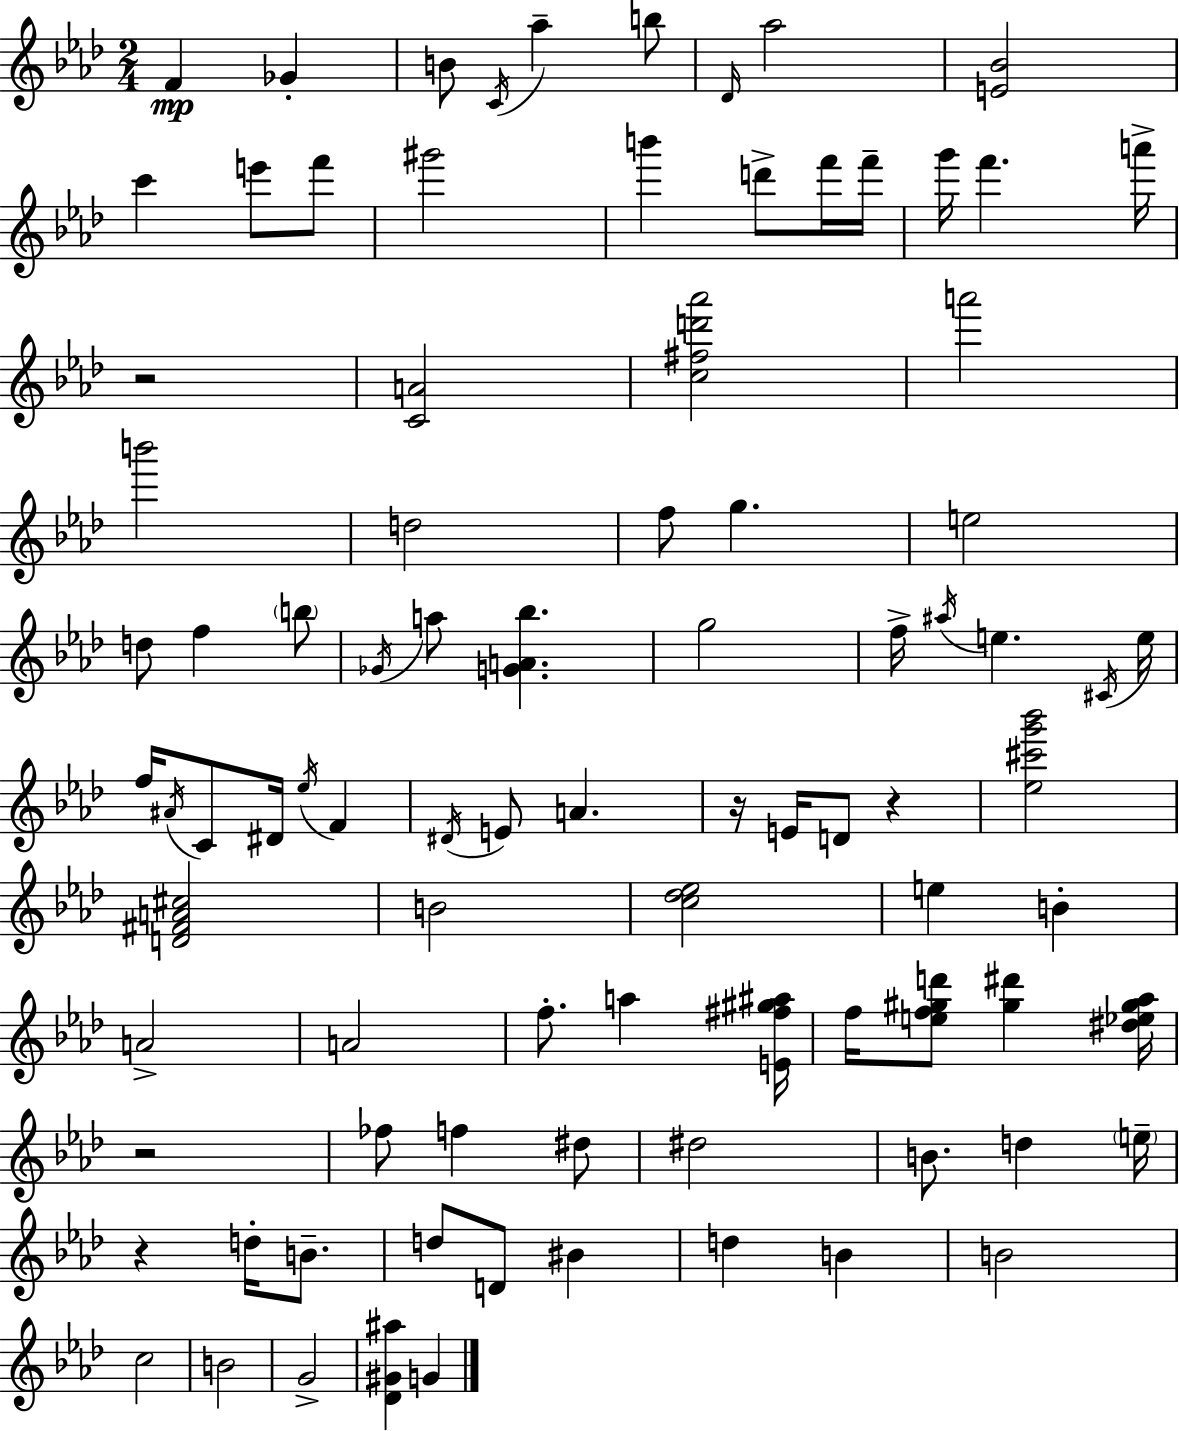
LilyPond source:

{
  \clef treble
  \numericTimeSignature
  \time 2/4
  \key f \minor
  f'4\mp ges'4-. | b'8 \acciaccatura { c'16 } aes''4-- b''8 | \grace { des'16 } aes''2 | <e' bes'>2 | \break c'''4 e'''8 f'''8 | gis'''2 | b'''4 d'''8-> f'''16 f'''16-- | g'''16 f'''4. a'''16-> | \break r2 | <c' a'>2 | <c'' fis'' d''' aes'''>2 | a'''2 | \break b'''2 | d''2 | f''8 g''4. | e''2 | \break d''8 f''4 \parenthesize b''8 | \acciaccatura { ges'16 } a''8 <g' a' bes''>4. | g''2 | f''16-> \acciaccatura { ais''16 } e''4. \acciaccatura { cis'16 } e''16 | \break f''16 \acciaccatura { ais'16 } c'8 dis'16 \acciaccatura { ees''16 } f'4 | \acciaccatura { dis'16 } e'8 a'4. | r16 e'16 d'8 r4 | <ees'' cis''' g''' bes'''>2 | \break <d' fis' a' cis''>2 | b'2 | <c'' des'' ees''>2 | e''4 b'4-. | \break a'2-> | a'2 | f''8.-. a''4 <e' fis'' gis'' ais''>16 | f''16 <e'' f'' gis'' d'''>8 <gis'' dis'''>4 <dis'' ees'' gis'' aes''>16 | \break r2 | fes''8 f''4 dis''8 | dis''2 | b'8. d''4 \parenthesize e''16-- | \break r4 d''16-. b'8.-- | d''8 d'8 bis'4 | d''4 b'4 | b'2 | \break c''2 | b'2 | g'2-> | <des' gis' ais''>4 g'4 | \break \bar "|."
}